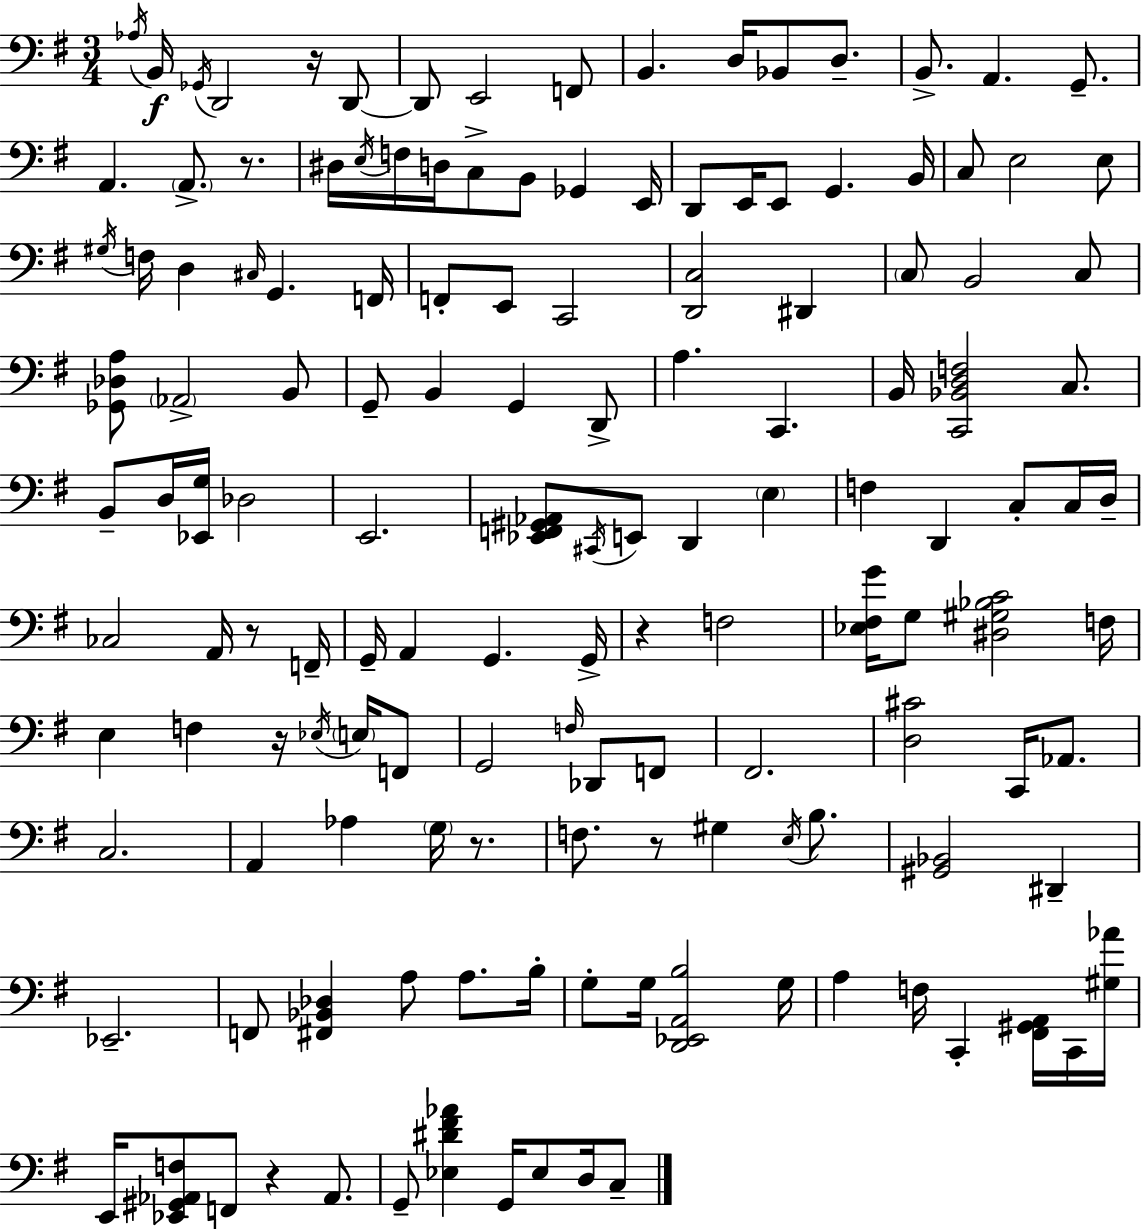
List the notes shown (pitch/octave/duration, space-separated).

{Ab3/s} B2/s {Gb2/s} D2/h R/s D2/e D2/e E2/h F2/e B2/q. D3/s Bb2/e D3/e. B2/e. A2/q. G2/e. A2/q. A2/e. R/e. D#3/s {E3/s} F3/s D3/s C3/e B2/e Gb2/q E2/s D2/e E2/s E2/e G2/q. B2/s C3/e E3/h E3/e {G#3/s} F3/s D3/q {C#3/s} G2/q. F2/s F2/e E2/e C2/h [D2,C3]/h D#2/q C3/e B2/h C3/e [Gb2,Db3,A3]/e Ab2/h B2/e G2/e B2/q G2/q D2/e A3/q. C2/q. B2/s [C2,Bb2,D3,F3]/h C3/e. B2/e D3/s [Eb2,G3]/s Db3/h E2/h. [Eb2,F2,G#2,Ab2]/e {C#2/s} E2/e D2/q E3/q F3/q D2/q C3/e C3/s D3/s Cb3/h A2/s R/e F2/s G2/s A2/q G2/q. G2/s R/q F3/h [Eb3,F#3,G4]/s G3/e [D#3,G#3,Bb3,C4]/h F3/s E3/q F3/q R/s {Eb3/s} E3/s F2/e G2/h {F3/s} Db2/e F2/e F#2/h. [D3,C#4]/h C2/s Ab2/e. C3/h. A2/q Ab3/q G3/s R/e. F3/e. R/e G#3/q {E3/s} B3/e. [G#2,Bb2]/h D#2/q Eb2/h. F2/e [F#2,Bb2,Db3]/q A3/e A3/e. B3/s G3/e G3/s [D2,Eb2,A2,B3]/h G3/s A3/q F3/s C2/q [F#2,G#2,A2]/s C2/s [G#3,Ab4]/s E2/s [Eb2,G#2,Ab2,F3]/e F2/e R/q Ab2/e. G2/e [Eb3,D#4,F#4,Ab4]/q G2/s Eb3/e D3/s C3/e